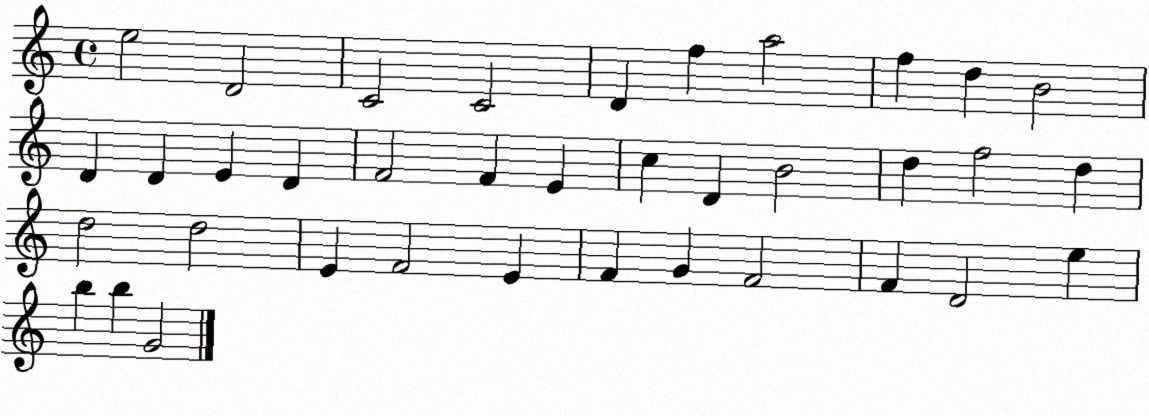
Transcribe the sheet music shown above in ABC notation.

X:1
T:
M:C
L:1/8
K:C
e4 D4 | C4 C4 | D2 f2 a4 | f2 d2 B4 |
D2 D2 E2 D2 | F4 F2 E2 | c2 D2 B4 | d2 f4 d2 |
d4 d4 | E2 F4 E2 | F2 G2 F4 | F2 D4 e2 |
b2 b2 G4 |]